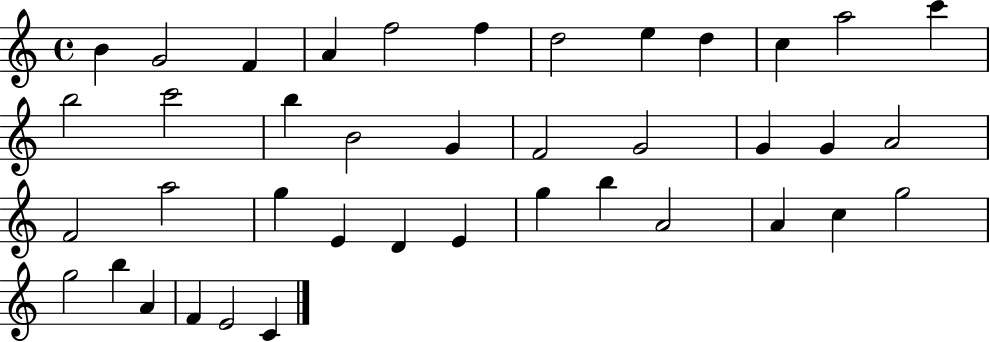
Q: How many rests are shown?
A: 0